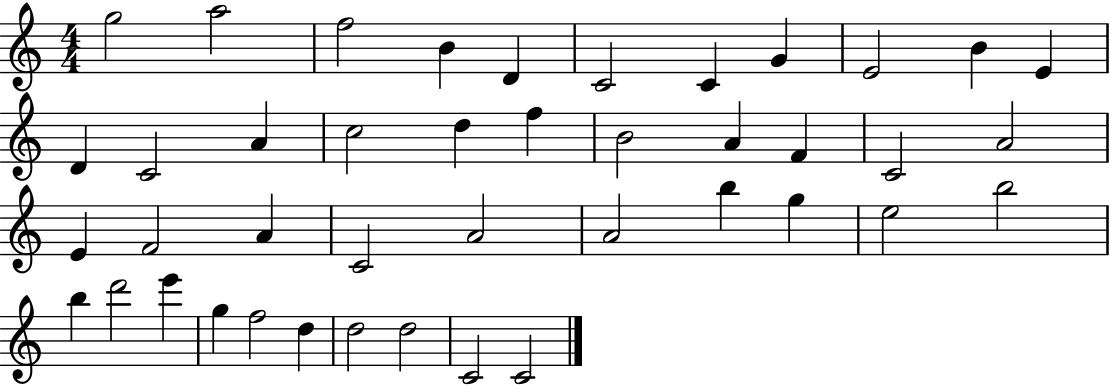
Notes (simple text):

G5/h A5/h F5/h B4/q D4/q C4/h C4/q G4/q E4/h B4/q E4/q D4/q C4/h A4/q C5/h D5/q F5/q B4/h A4/q F4/q C4/h A4/h E4/q F4/h A4/q C4/h A4/h A4/h B5/q G5/q E5/h B5/h B5/q D6/h E6/q G5/q F5/h D5/q D5/h D5/h C4/h C4/h